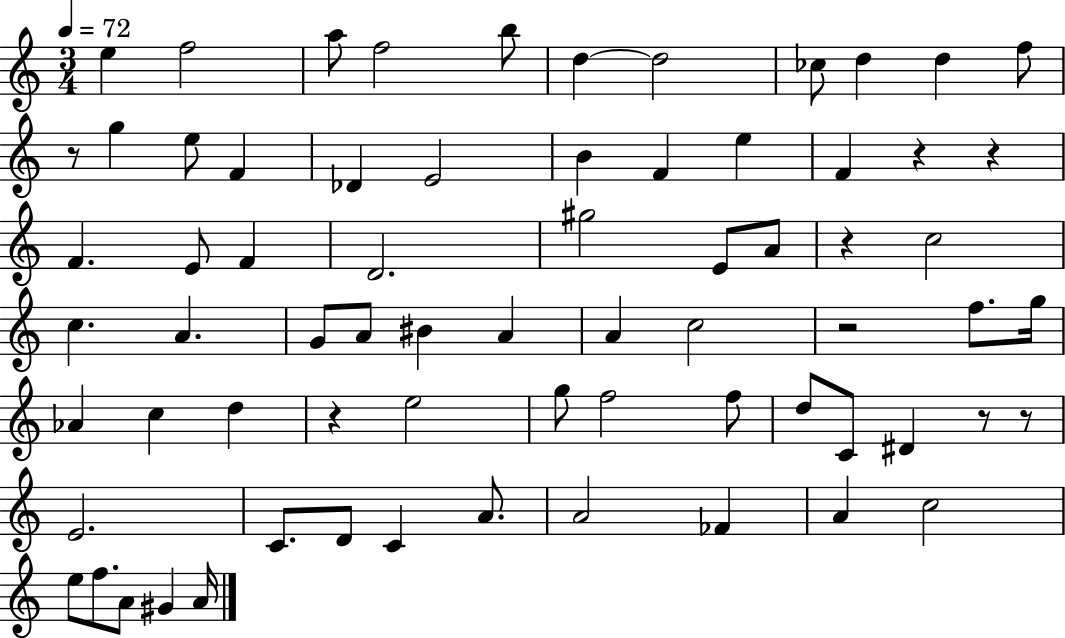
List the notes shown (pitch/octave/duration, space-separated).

E5/q F5/h A5/e F5/h B5/e D5/q D5/h Cb5/e D5/q D5/q F5/e R/e G5/q E5/e F4/q Db4/q E4/h B4/q F4/q E5/q F4/q R/q R/q F4/q. E4/e F4/q D4/h. G#5/h E4/e A4/e R/q C5/h C5/q. A4/q. G4/e A4/e B#4/q A4/q A4/q C5/h R/h F5/e. G5/s Ab4/q C5/q D5/q R/q E5/h G5/e F5/h F5/e D5/e C4/e D#4/q R/e R/e E4/h. C4/e. D4/e C4/q A4/e. A4/h Fb4/q A4/q C5/h E5/e F5/e. A4/e G#4/q A4/s